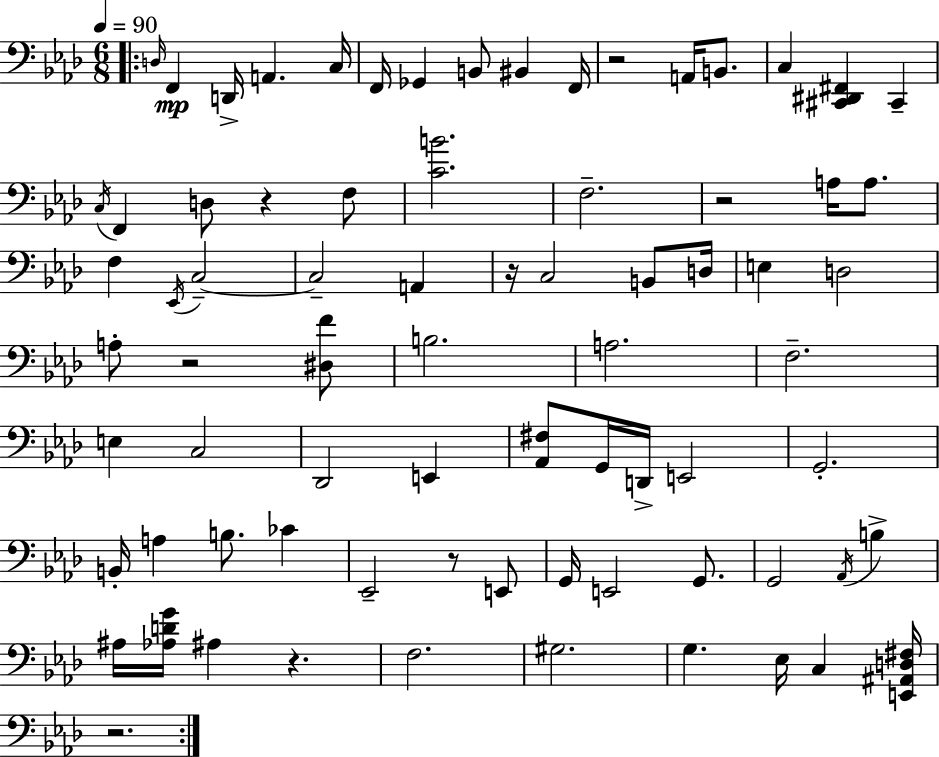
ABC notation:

X:1
T:
M:6/8
L:1/8
Q:1/4=90
K:Ab clef=bass
|: {=D,/2} !mp!F,,2 !accent!=D,,/2 =A,,3 C,/2 | F,,/2 _G,,2 =B,, ^B,,2 F,,/2 | z4 =A,,/2 =B,,3/2 | C,2 [^C,,^D,,^F,,]2 !tenuto!^C,,2 |
{/C,/2} F,,2 =D, z2 F, | [C=B]6 | !tenuto!F,6 | z4 =A,/2 =A,3/2 |
F,2 {/E,,/2} !tenuto!C,4- | !tenuto!C,4 =A,,2 | z/2 C,4 =B,, =D,/2 | =E,2 =D,4 |
.=A, z4 [^D,F] | =B,6 | =A,6 | !tenuto!F,6 |
=E,2 C,4 | D,,4 =E,,2 | [A,,^F,] G,,/2 !accent!=D,,/2 =E,,4 | .G,,6 |
.=B,,/2 =A,2 =B,3/2 _C2 | !tenuto!E,,4 z =E,, | G,,/2 =E,,4 G,,3/2 | G,,4 {/A,,/2} !accent!=B,2 |
^A,/2 [_A,=DG]/2 ^A,2 z3 | F,6 | ^G,6 | G,3 E,/2 C,2 [=E,,^A,,=D,^F,]/2 |
z6 :|